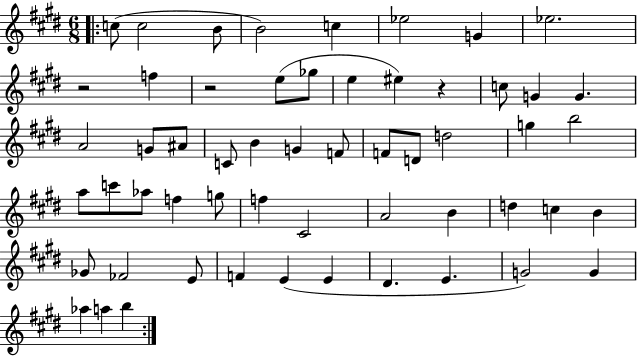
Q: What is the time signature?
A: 6/8